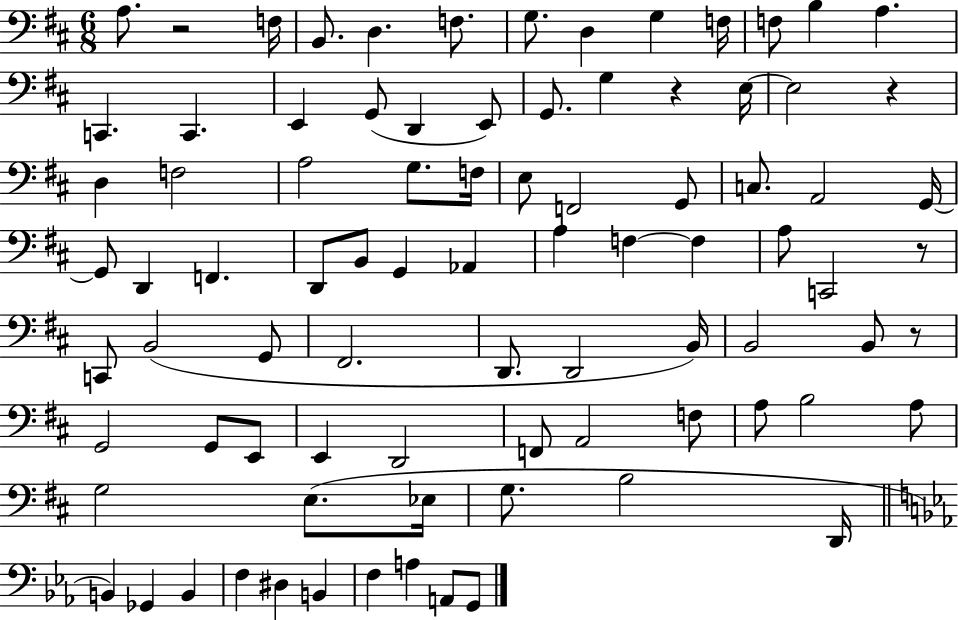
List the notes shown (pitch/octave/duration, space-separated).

A3/e. R/h F3/s B2/e. D3/q. F3/e. G3/e. D3/q G3/q F3/s F3/e B3/q A3/q. C2/q. C2/q. E2/q G2/e D2/q E2/e G2/e. G3/q R/q E3/s E3/h R/q D3/q F3/h A3/h G3/e. F3/s E3/e F2/h G2/e C3/e. A2/h G2/s G2/e D2/q F2/q. D2/e B2/e G2/q Ab2/q A3/q F3/q F3/q A3/e C2/h R/e C2/e B2/h G2/e F#2/h. D2/e. D2/h B2/s B2/h B2/e R/e G2/h G2/e E2/e E2/q D2/h F2/e A2/h F3/e A3/e B3/h A3/e G3/h E3/e. Eb3/s G3/e. B3/h D2/s B2/q Gb2/q B2/q F3/q D#3/q B2/q F3/q A3/q A2/e G2/e